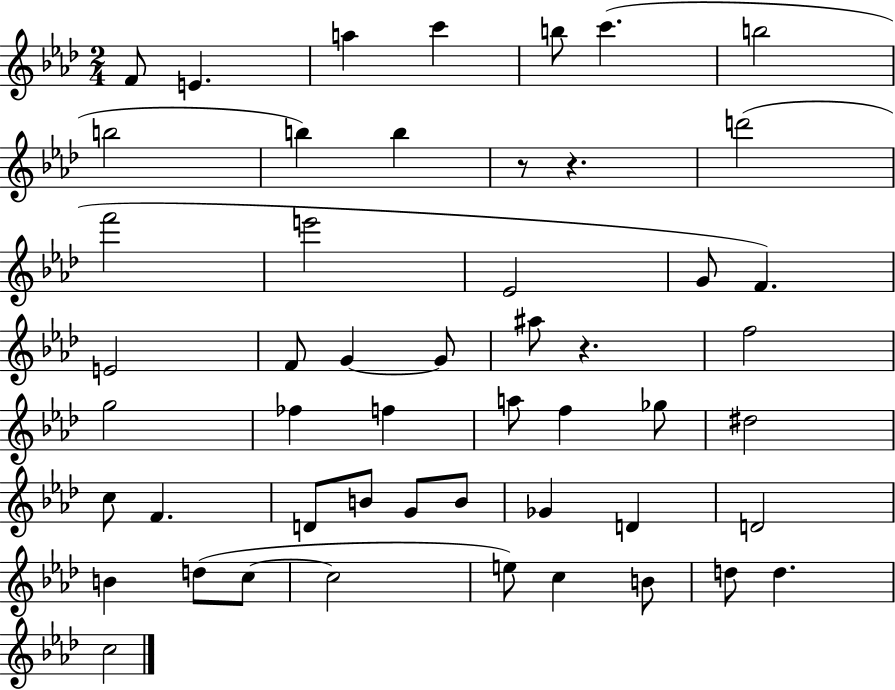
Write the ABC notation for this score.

X:1
T:
M:2/4
L:1/8
K:Ab
F =E3 | =a2 c'2 | =b (c'3 | =b4 |
=b4 | =b2) =b2 | z z3 | (=d'4 |
f'4 | =e'4 | E4 | G F3) |
=E4 | F G2- G | ^a z3 | f4 |
g4 | _f2 =f2 | =a f2 _g | ^d4 |
c F3 | =D =B G =B | _G2 =D2 | =D4 |
=B2 (=d c- | c4 | =e) c2 =B | =d =d3 |
c4 |]